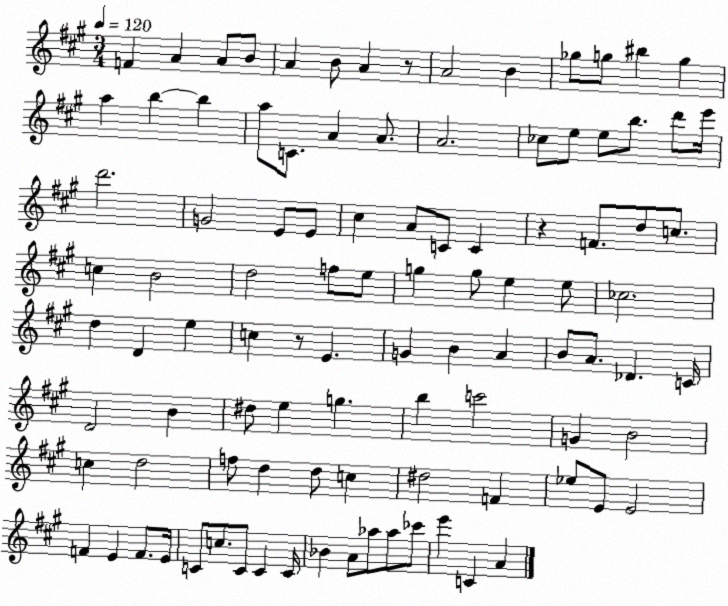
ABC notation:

X:1
T:
M:3/4
L:1/8
Q:1/4=120
K:A
=F2 A2 A B | A2 B A2 z | A4 B2 | _g =g ^b2 =g2 |
a2 b2- b2 | a =C3/2 A2 A3/2 | A6 | _c e e b3/2 d' e'/2 |
d'6 | =G4 E E | c2 A =C =C2 | z2 =F3/2 d =c3/2 |
=c2 B4 | d4 =f e | =g2 =g e2 e | _c6 |
d2 D2 e2 | =c2 z E3 | =G2 B2 A2 | B A3/2 _D3 =C/2 |
D4 B2 | ^d e2 =g3 | b2 =c'4 | =G2 B4 |
=c2 d4 | =f d2 d =c2 | ^d4 =F2 | _e =E =E4 |
=F2 E2 =F3/2 E/2 | =C =c3/2 =C =C2 =C/2 | _B2 A _a _a _c' | e'2 =C2 A2 |]